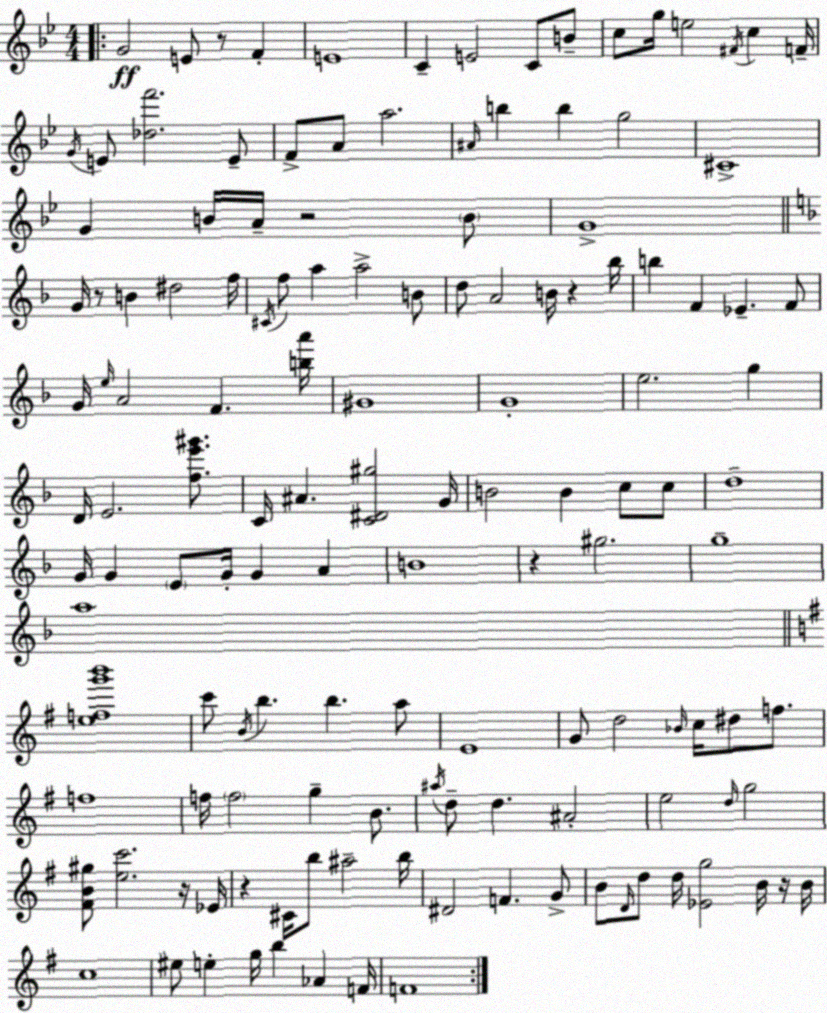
X:1
T:
M:4/4
L:1/8
K:Bb
|: !ff!G4 =E z .F2 | =E8 | !tenuto!C2 =E4 C !tenuto!=B | c g/2 =e4 {/^F/2} c2 !tenuto!=F/2 |
{/G/2} =E [_df']6 !tenuto!=E | !accent!F A a6 | {^A/2} =b2 =b2 g4 | !accent!^C8 |
G2 =B/2 !tenuto!A/2 z4 =B | !accent!G8 ||
K:F
G/2 z =B2 ^d4 f/2 | {/^C/2} f a2 !accent!a4 =B | d A4 =B/2 z2 _b/2 | =b2 F2 !tenuto!_E3 F |
G/2 {e/2} A4 F3 [=ba']/2 | ^G8 | .G8 | e6 g2 |
D/2 E6 [fe'^g']3/2 | C/2 ^A3 [C^D^g]4 =G/2 | =B4 =B2 c c | !tenuto!d8 |
G/2 G2 E .G/2 G2 A2 | =B8 | z2 ^g6 | !tenuto!g8 |
a8 ||
K:Em
[e=fg'b']8 | c' {/B/2} b3 b3 a | E8 | G d4 {_B/2} c/2 ^d =f3/2 |
=f8 | =f/2 =f4 !tenuto!g2 B3/2 | {/^a/2} !tenuto!d d3 .^A4 | e4 {d/2} g4 |
[FB^g] [ec']6 z/2 _E/2 | z2 ^C/2 b !tenuto!^a4 b/2 | ^D4 =F3 !accent!G | B {D/2} d d/2 [_Eg]4 B/2 z/2 B/2 |
c8 | ^e .=e2 g/2 b2 _A2 =F/2 | =F8 :|